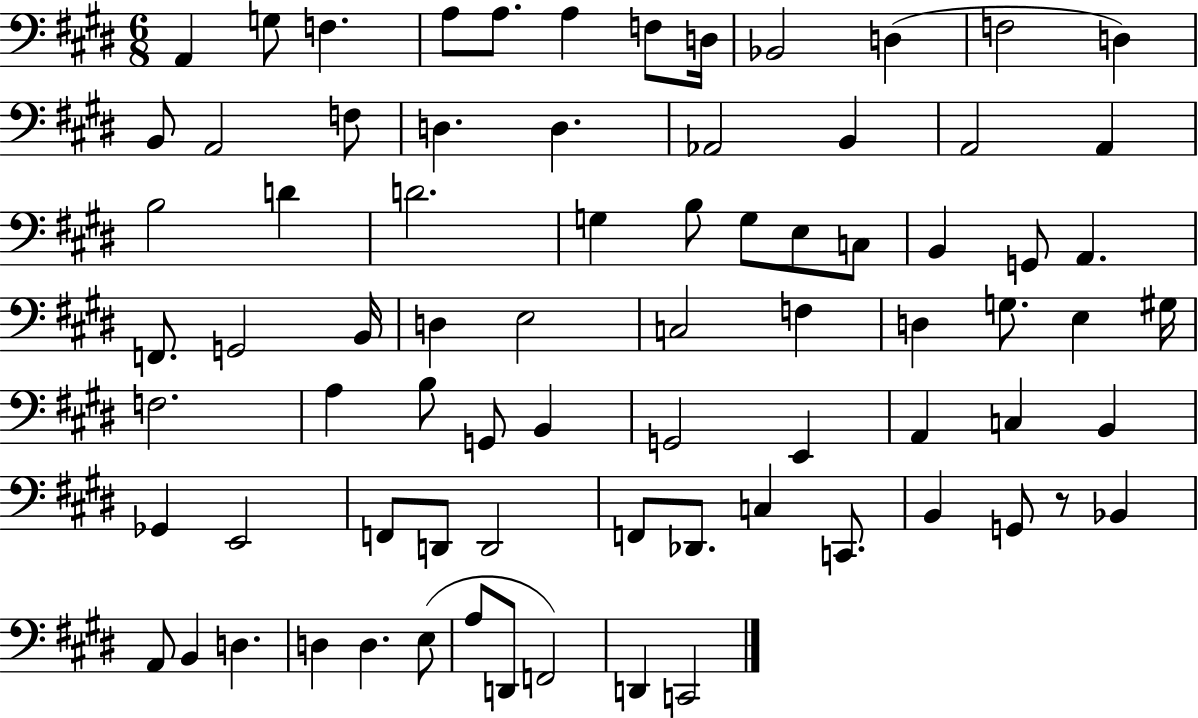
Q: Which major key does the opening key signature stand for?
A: E major